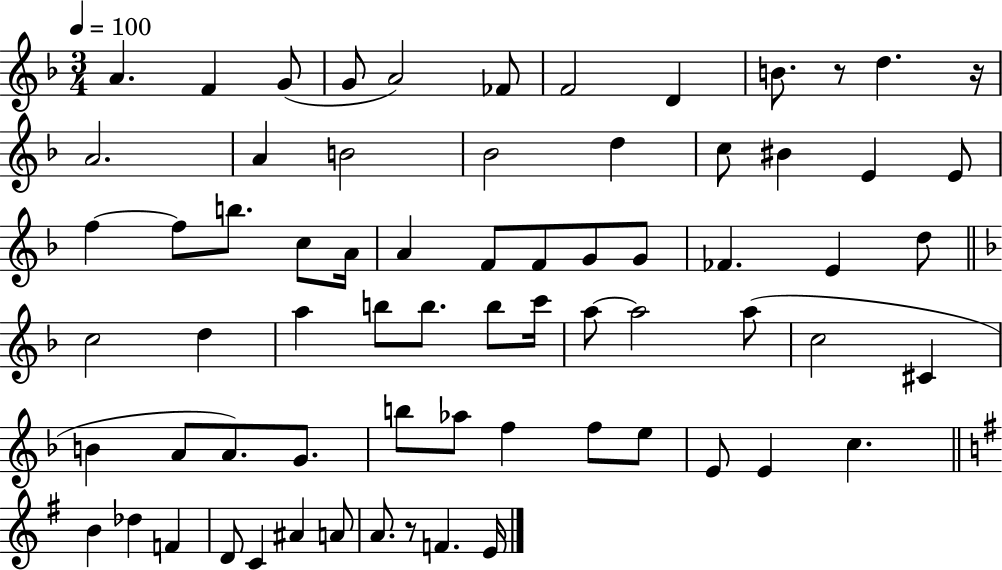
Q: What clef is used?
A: treble